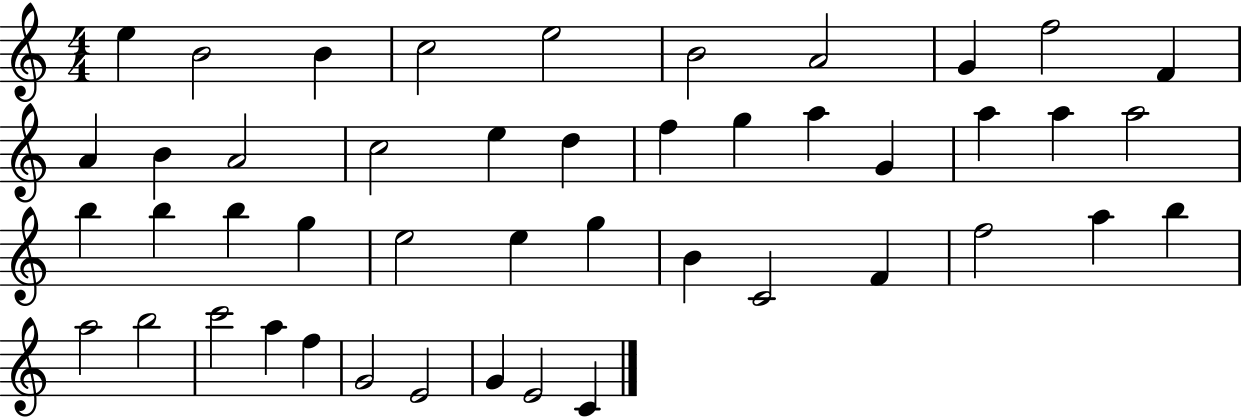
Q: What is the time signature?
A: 4/4